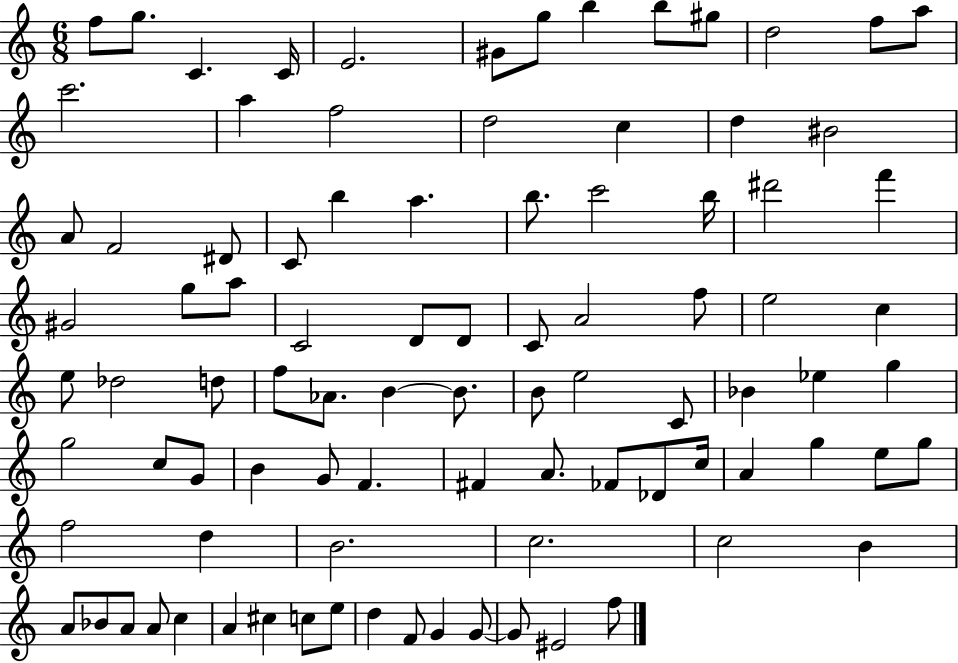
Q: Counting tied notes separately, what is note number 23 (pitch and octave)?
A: D#4